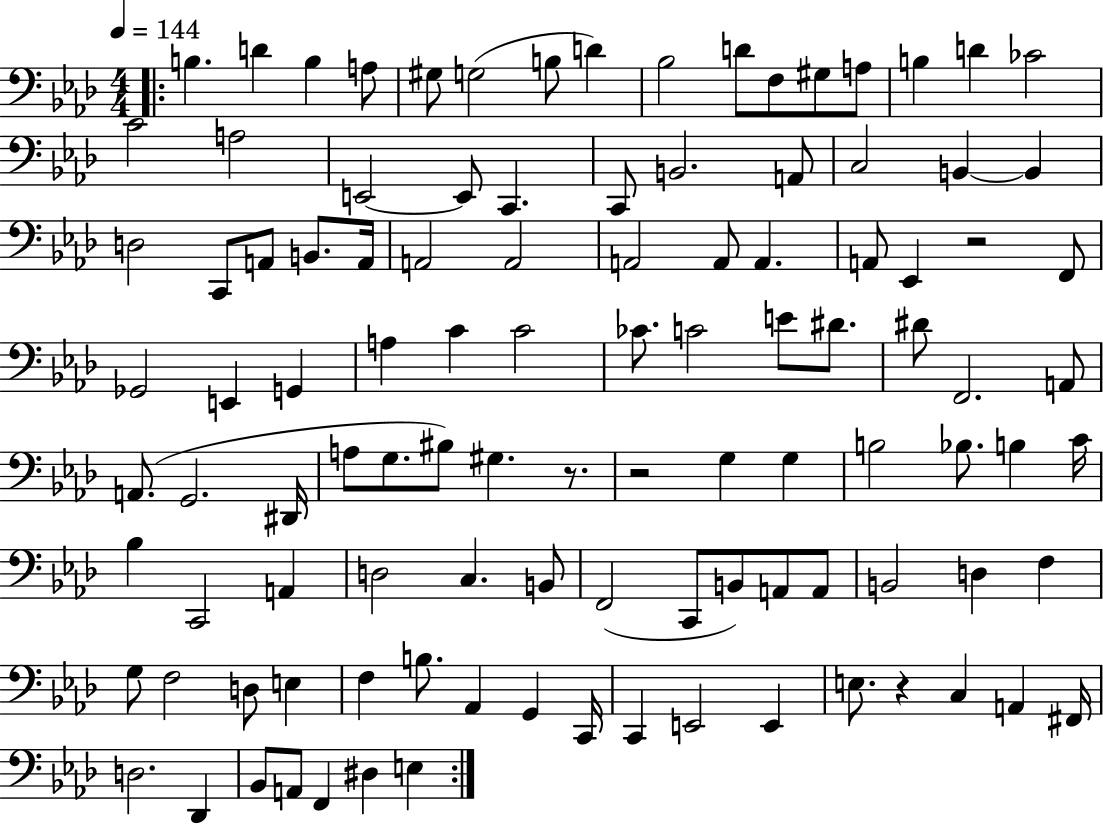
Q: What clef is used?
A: bass